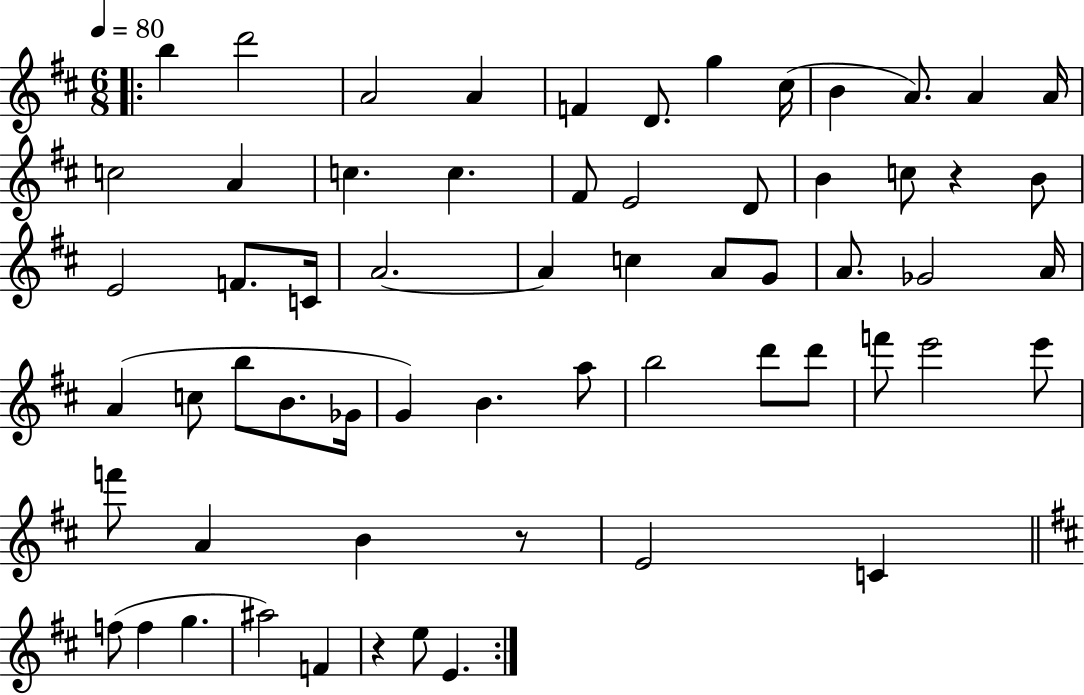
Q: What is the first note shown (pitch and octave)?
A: B5